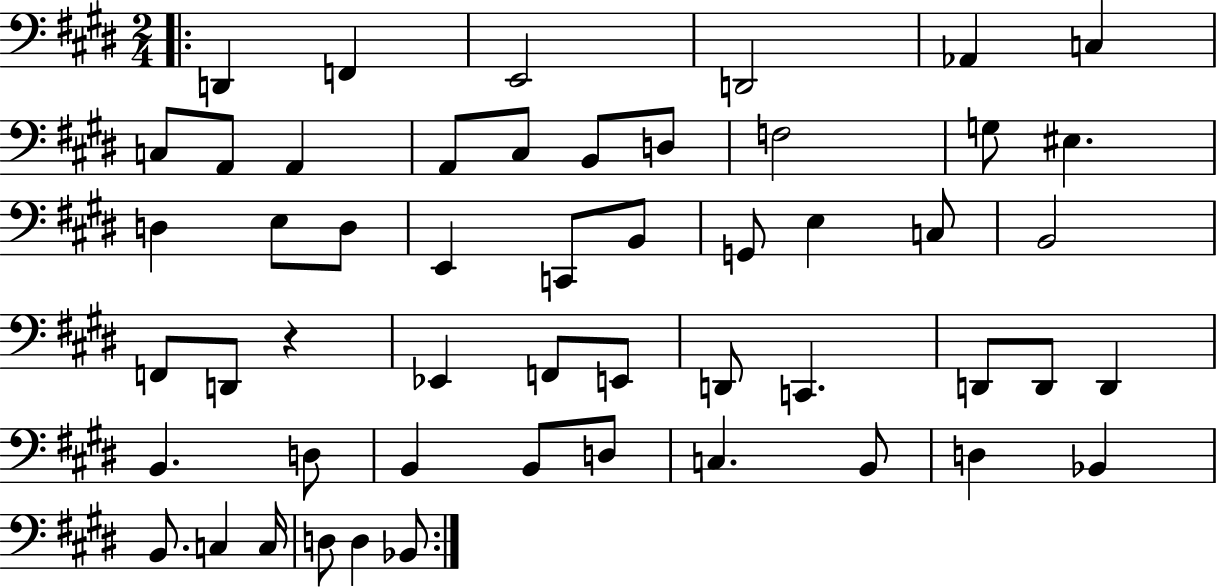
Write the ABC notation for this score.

X:1
T:
M:2/4
L:1/8
K:E clef=bass
|: =D,,2 =F,,2 | E,,4 | =D,,4 | _A,,2 =C,2 |
=C, A,, A,,2 | A,, C, B,, =D, | =F,4 | =G, ^E,3 |
=D,2 E, =D, | E,,2 =C,, B,, | =G,, E,2 =C, | B,,4 |
=F,, =D,, z2 | _E,,2 =F,, =E,, | =D,, =C,,3 | =D,, =D,, =D,,2 |
B,,3 =D, | B,,2 B,, =D, | =C,3 B,, | =D,2 _B,,2 |
B,,3/2 =C,2 =C,/2 | =D, =D,2 _B,, :|